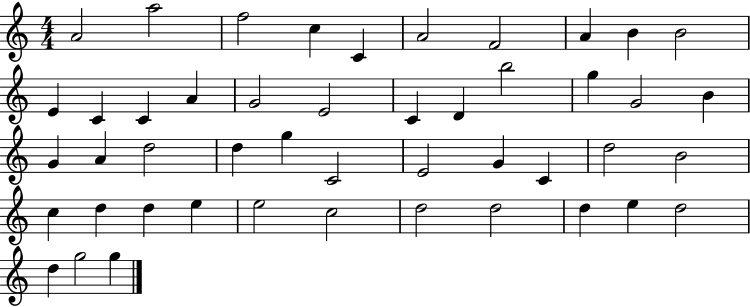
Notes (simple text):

A4/h A5/h F5/h C5/q C4/q A4/h F4/h A4/q B4/q B4/h E4/q C4/q C4/q A4/q G4/h E4/h C4/q D4/q B5/h G5/q G4/h B4/q G4/q A4/q D5/h D5/q G5/q C4/h E4/h G4/q C4/q D5/h B4/h C5/q D5/q D5/q E5/q E5/h C5/h D5/h D5/h D5/q E5/q D5/h D5/q G5/h G5/q